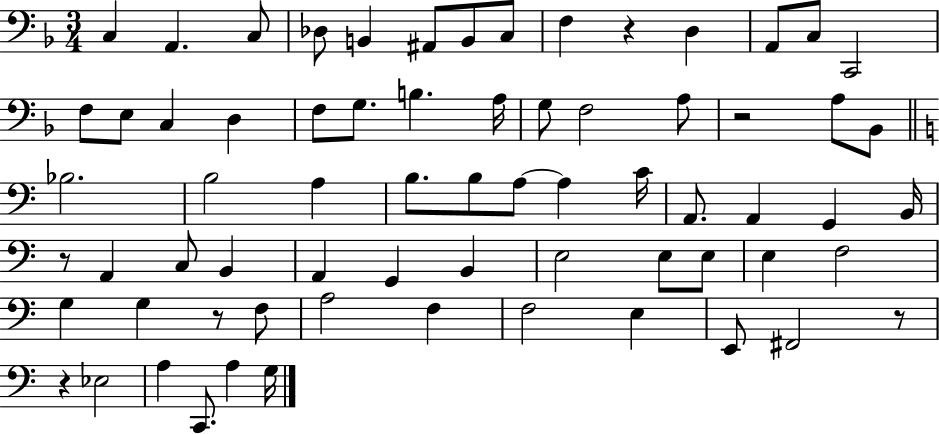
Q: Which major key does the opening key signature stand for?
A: F major